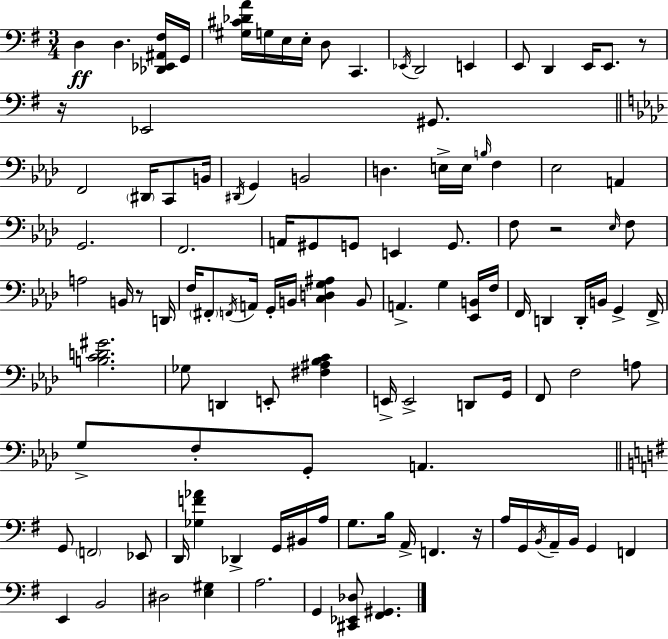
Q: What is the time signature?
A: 3/4